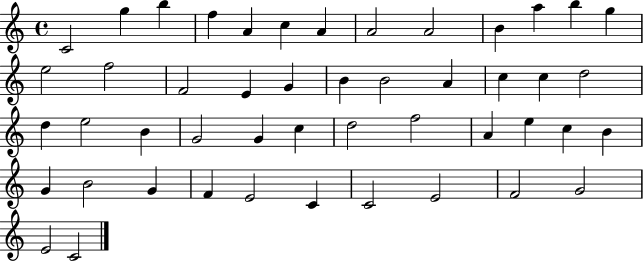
{
  \clef treble
  \time 4/4
  \defaultTimeSignature
  \key c \major
  c'2 g''4 b''4 | f''4 a'4 c''4 a'4 | a'2 a'2 | b'4 a''4 b''4 g''4 | \break e''2 f''2 | f'2 e'4 g'4 | b'4 b'2 a'4 | c''4 c''4 d''2 | \break d''4 e''2 b'4 | g'2 g'4 c''4 | d''2 f''2 | a'4 e''4 c''4 b'4 | \break g'4 b'2 g'4 | f'4 e'2 c'4 | c'2 e'2 | f'2 g'2 | \break e'2 c'2 | \bar "|."
}